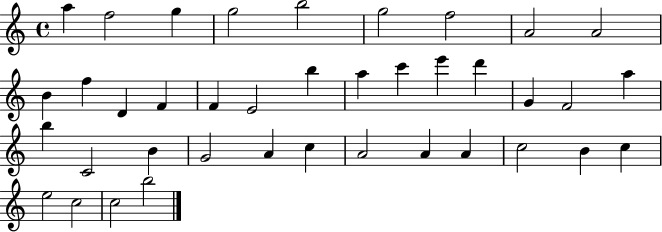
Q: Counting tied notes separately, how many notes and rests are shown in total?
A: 39